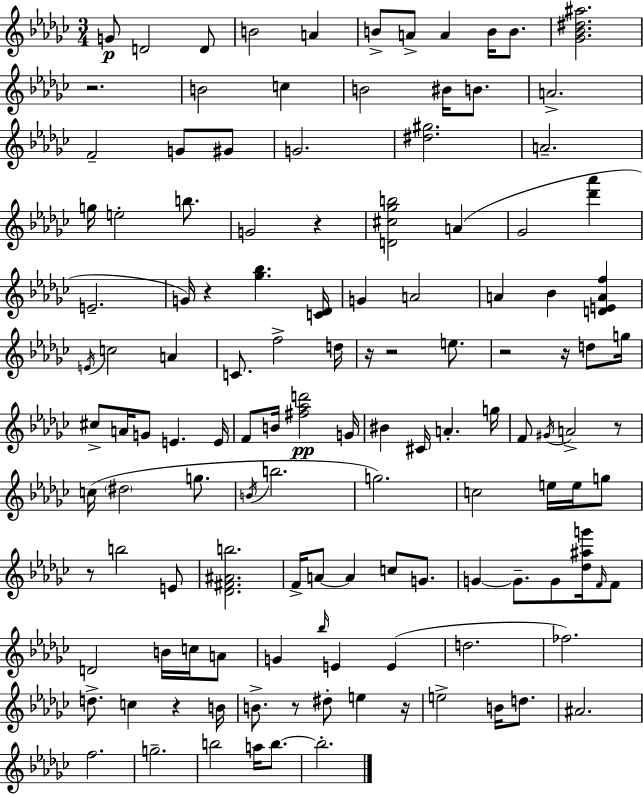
X:1
T:
M:3/4
L:1/8
K:Ebm
!p!=G =D4 =D | =B4 =A2 | !accent!=B !accent!=A =A2 =B/2 =B3/2 | [GB^d^a]6 |
z6 | =B4 =c2 | =B4 ^B/2 =B3/2 | !accent!=A6 |
!tenuto!F4 =G ^G | =G6 | [^d^g]6 | !tenuto!=A6 |
=g/2 .=e4 =b3/2 | =G4 z2 | [=D^cg=b]4 (=A2 | G4 [d'a']2 |
!tenuto!=E6 | =G/2) z2 [_gb]3 [=CD]/2 | =G2 =A4 | =A2 B2 [=D=E=Af]2 |
{/=E/2} =c4 =A2 | =C3/2 !accent!f4 =d/2 | z/2 z4 =e3/2 | z4 z/2 =d =g/2 |
!accent!^c =A/2 =G =E3 =E/2 | F =B/2 !pp![^fa=d']4 =G/2 | ^B2 ^C/2 .=A3 =g/2 | F {/^G/2} !accent!=A4 z |
(=c/2 ^d4 =g3/2 | {/=B/2} =b6 | =g6) | =c4 =e/2 =e/2 =g |
z =b4 =E | [D^F^A=b]6 | !accent!F/2 =A- =A2 =c =G3/2 | =G2- !tenuto!=G3/2 =G [d^a=g']/2 {F/2} F |
=D4 =B/2 =c/2 =A | =G2 {b/2} =E2 (=E2 | =d6 | _f6) |
!accent!=d3/2 =c2 z2 =B/2 | !accent!=B3/2 z .^d =e2 z/2 | !accent!=e4 =B/2 =d3/2 | ^A6 |
f6 | !tenuto!=g6 | =b4 =a/2 =b3/2- | .=b6 |]